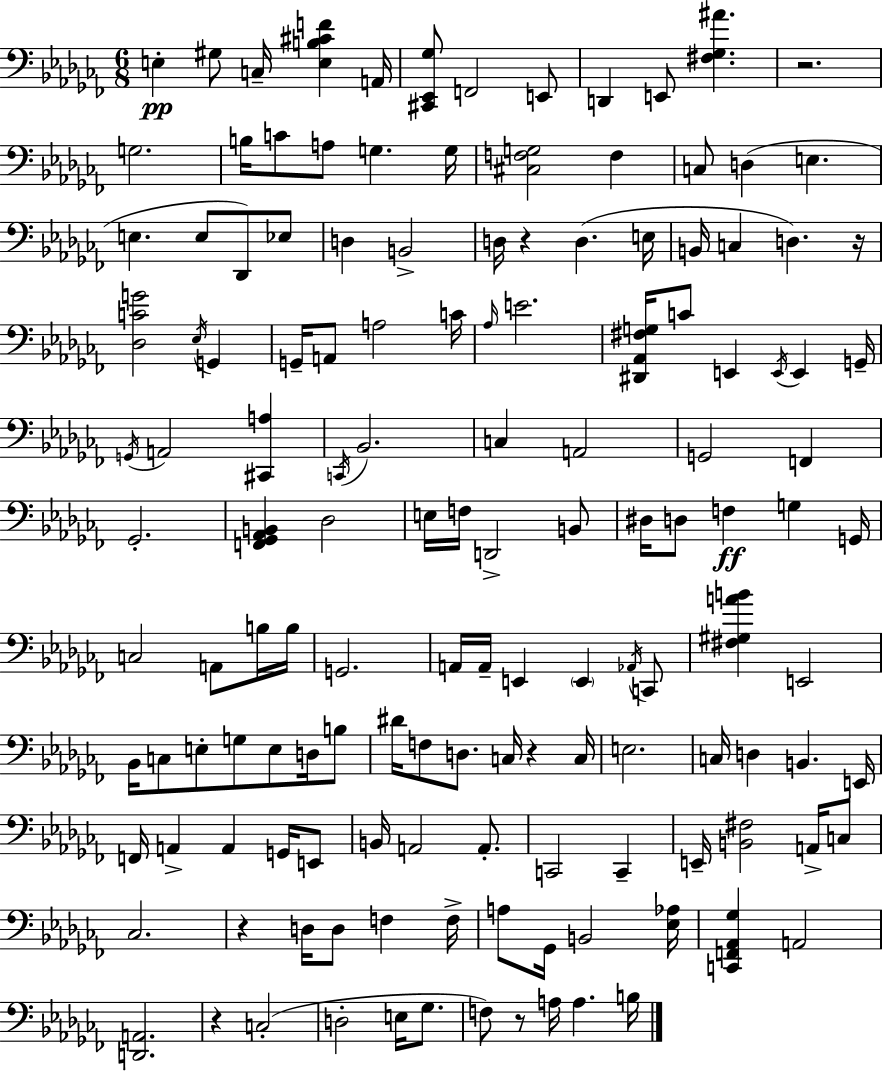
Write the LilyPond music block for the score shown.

{
  \clef bass
  \numericTimeSignature
  \time 6/8
  \key aes \minor
  e4-.\pp gis8 c16-- <e b cis' f'>4 a,16 | <cis, ees, ges>8 f,2 e,8 | d,4 e,8 <fis ges ais'>4. | r2. | \break g2. | b16 c'8 a8 g4. g16 | <cis f g>2 f4 | c8 d4( e4. | \break e4. e8 des,8) ees8 | d4 b,2-> | d16 r4 d4.( e16 | b,16 c4 d4.) r16 | \break <des c' g'>2 \acciaccatura { ees16 } g,4 | g,16-- a,8 a2 c'16 | \grace { aes16 } e'2. | <dis, aes, fis g>16 c'8 e,4 \acciaccatura { e,16 } e,4 g,16-- | \break \acciaccatura { g,16 } a,2 <cis, a>4 | \acciaccatura { c,16 } bes,2. | c4 a,2 | g,2 f,4 | \break ges,2.-. | <f, ges, aes, b,>4 des2 | e16 f16 d,2-> b,8 | dis16 d8 f4\ff g4 g,16 | \break c2 a,8 b16 b16 | g,2. | a,16 a,16-- e,4 \parenthesize e,4 \acciaccatura { aes,16 } c,8 | <fis gis a' b'>4 e,2 | \break bes,16 c8 e8-. g8 e8 d16 b8 | dis'16 f8 d8. c16 r4 c16 | e2. | c16 d4 b,4. e,16 | \break f,16 a,4-> a,4 g,16 e,8 | b,16 a,2 a,8.-. | c,2 c,4-- | e,16-- <b, fis>2 a,16-> c8 | \break ces2. | r4 d16 d8 f4 f16-> | a8 ges,16 b,2 <ees aes>16 | <c, f, aes, ges>4 a,2 | \break <d, a,>2. | r4 c2-.( | d2-. e16 ges8. | f8) r8 a16 a4. b16 | \break \bar "|."
}